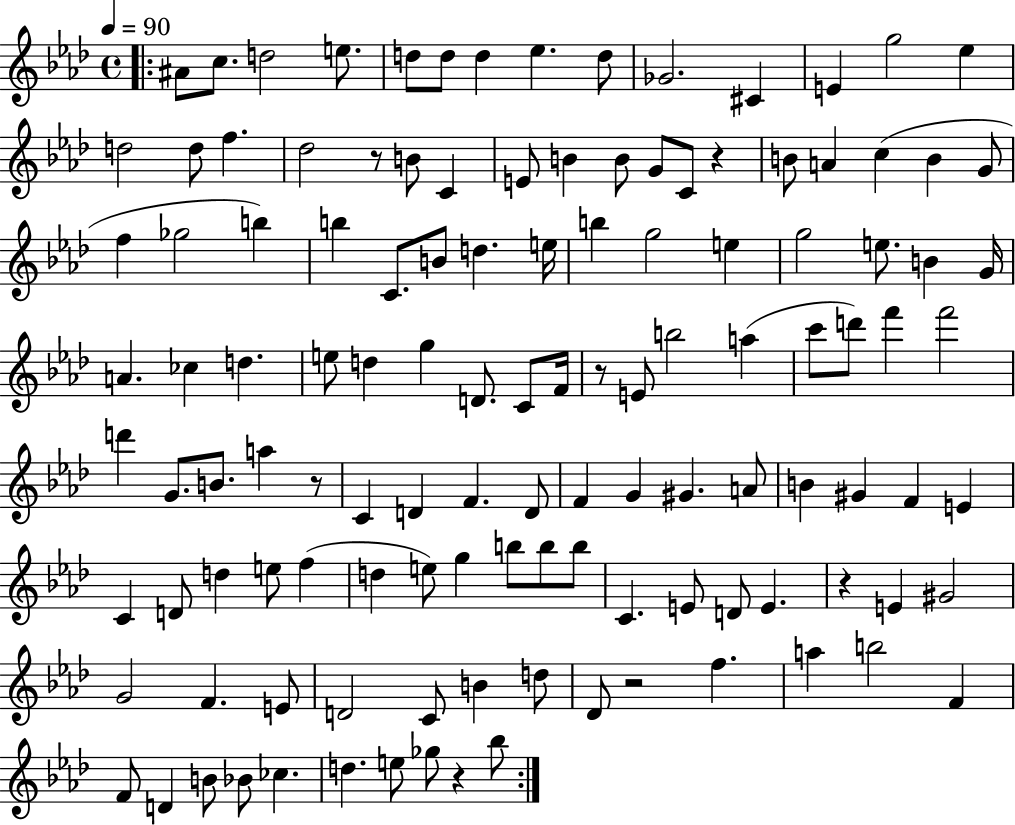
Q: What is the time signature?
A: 4/4